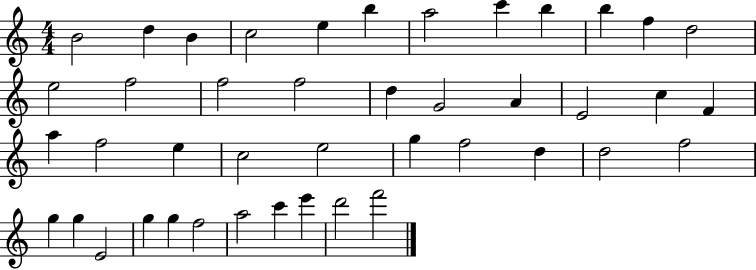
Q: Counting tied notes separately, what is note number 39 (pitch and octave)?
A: A5